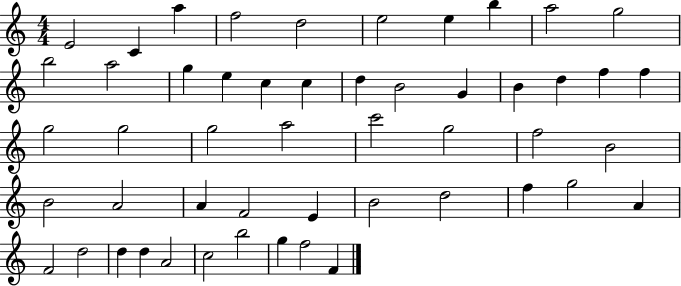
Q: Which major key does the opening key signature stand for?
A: C major